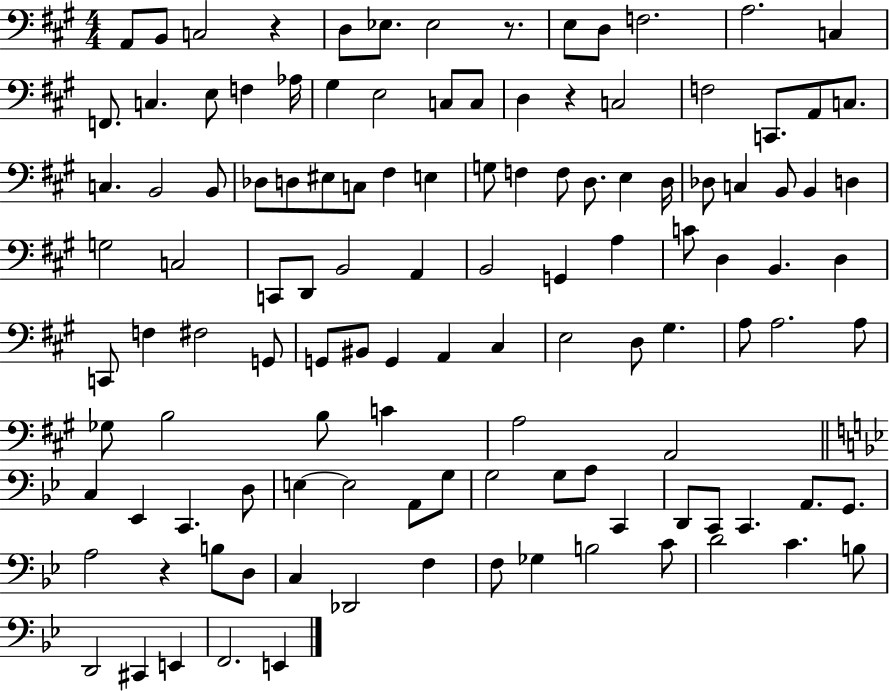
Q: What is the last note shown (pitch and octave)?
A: E2